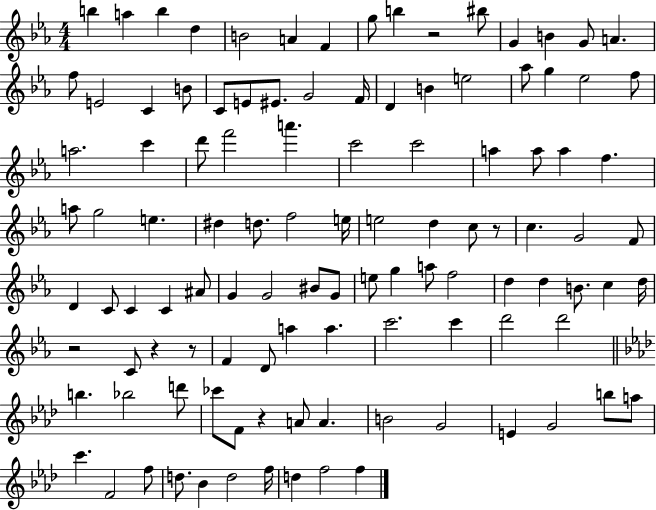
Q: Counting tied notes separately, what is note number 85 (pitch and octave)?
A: Cb6